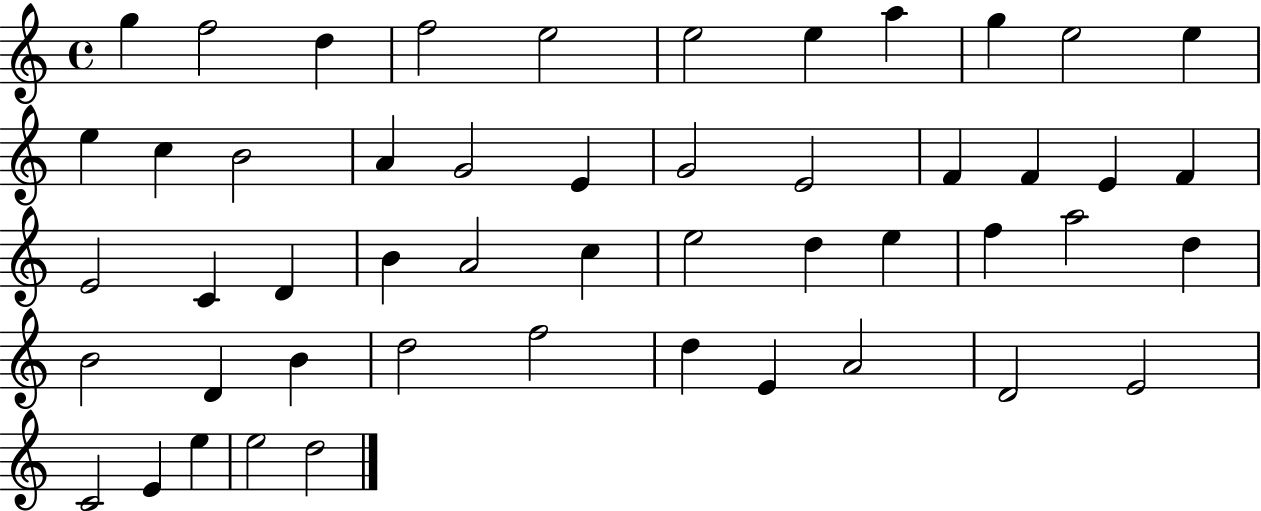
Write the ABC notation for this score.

X:1
T:
M:C
L:1/8
K:C
g2 f4 d2 | f4 e4 | e4 e2 a2 | g2 e4 e2 |
e2 c2 B4 | A2 G4 E2 | G4 E4 | F2 F2 E2 F2 |
E4 C2 D2 | B2 A4 c2 | e4 d2 e2 | f2 a4 d2 |
B4 D2 B2 | d4 f4 | d2 E2 A4 | D4 E4 |
C4 E2 e2 | e4 d4 |]